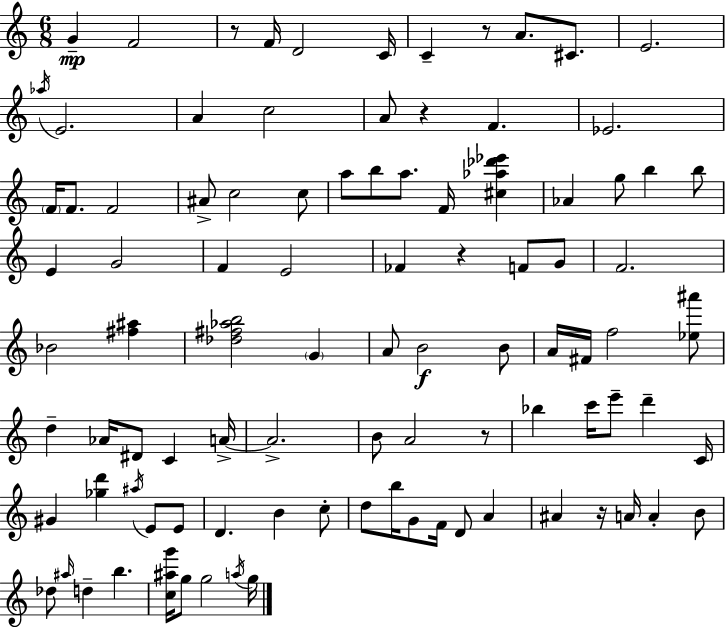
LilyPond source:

{
  \clef treble
  \numericTimeSignature
  \time 6/8
  \key a \minor
  g'4--\mp f'2 | r8 f'16 d'2 c'16 | c'4-- r8 a'8. cis'8. | e'2. | \break \acciaccatura { aes''16 } e'2. | a'4 c''2 | a'8 r4 f'4. | ees'2. | \break \parenthesize f'16 f'8. f'2 | ais'8-> c''2 c''8 | a''8 b''8 a''8. f'16 <cis'' aes'' des''' ees'''>4 | aes'4 g''8 b''4 b''8 | \break e'4 g'2 | f'4 e'2 | fes'4 r4 f'8 g'8 | f'2. | \break bes'2 <fis'' ais''>4 | <des'' fis'' aes'' b''>2 \parenthesize g'4 | a'8 b'2\f b'8 | a'16 fis'16 f''2 <ees'' ais'''>8 | \break d''4-- aes'16 dis'8 c'4 a'16->~ | a'2.-> | b'8 a'2 r8 | bes''4 c'''16 e'''8-- d'''4-- c'16 | \break gis'4 <ges'' d'''>4 \acciaccatura { ais''16 } e'8 e'8 | d'4. b'4 c''8-. | d''8 b''16 g'8 f'16 d'8 a'4 | ais'4 r16 a'16 a'4-. b'8 | \break des''8 \grace { ais''16 } d''4-- b''4. | <c'' ais'' g'''>16 g''8 g''2 \acciaccatura { a''16 } g''16 | \bar "|."
}